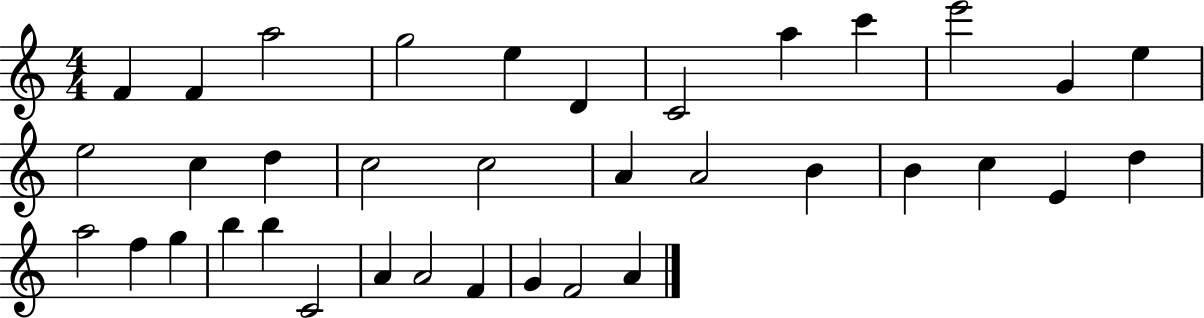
F4/q F4/q A5/h G5/h E5/q D4/q C4/h A5/q C6/q E6/h G4/q E5/q E5/h C5/q D5/q C5/h C5/h A4/q A4/h B4/q B4/q C5/q E4/q D5/q A5/h F5/q G5/q B5/q B5/q C4/h A4/q A4/h F4/q G4/q F4/h A4/q